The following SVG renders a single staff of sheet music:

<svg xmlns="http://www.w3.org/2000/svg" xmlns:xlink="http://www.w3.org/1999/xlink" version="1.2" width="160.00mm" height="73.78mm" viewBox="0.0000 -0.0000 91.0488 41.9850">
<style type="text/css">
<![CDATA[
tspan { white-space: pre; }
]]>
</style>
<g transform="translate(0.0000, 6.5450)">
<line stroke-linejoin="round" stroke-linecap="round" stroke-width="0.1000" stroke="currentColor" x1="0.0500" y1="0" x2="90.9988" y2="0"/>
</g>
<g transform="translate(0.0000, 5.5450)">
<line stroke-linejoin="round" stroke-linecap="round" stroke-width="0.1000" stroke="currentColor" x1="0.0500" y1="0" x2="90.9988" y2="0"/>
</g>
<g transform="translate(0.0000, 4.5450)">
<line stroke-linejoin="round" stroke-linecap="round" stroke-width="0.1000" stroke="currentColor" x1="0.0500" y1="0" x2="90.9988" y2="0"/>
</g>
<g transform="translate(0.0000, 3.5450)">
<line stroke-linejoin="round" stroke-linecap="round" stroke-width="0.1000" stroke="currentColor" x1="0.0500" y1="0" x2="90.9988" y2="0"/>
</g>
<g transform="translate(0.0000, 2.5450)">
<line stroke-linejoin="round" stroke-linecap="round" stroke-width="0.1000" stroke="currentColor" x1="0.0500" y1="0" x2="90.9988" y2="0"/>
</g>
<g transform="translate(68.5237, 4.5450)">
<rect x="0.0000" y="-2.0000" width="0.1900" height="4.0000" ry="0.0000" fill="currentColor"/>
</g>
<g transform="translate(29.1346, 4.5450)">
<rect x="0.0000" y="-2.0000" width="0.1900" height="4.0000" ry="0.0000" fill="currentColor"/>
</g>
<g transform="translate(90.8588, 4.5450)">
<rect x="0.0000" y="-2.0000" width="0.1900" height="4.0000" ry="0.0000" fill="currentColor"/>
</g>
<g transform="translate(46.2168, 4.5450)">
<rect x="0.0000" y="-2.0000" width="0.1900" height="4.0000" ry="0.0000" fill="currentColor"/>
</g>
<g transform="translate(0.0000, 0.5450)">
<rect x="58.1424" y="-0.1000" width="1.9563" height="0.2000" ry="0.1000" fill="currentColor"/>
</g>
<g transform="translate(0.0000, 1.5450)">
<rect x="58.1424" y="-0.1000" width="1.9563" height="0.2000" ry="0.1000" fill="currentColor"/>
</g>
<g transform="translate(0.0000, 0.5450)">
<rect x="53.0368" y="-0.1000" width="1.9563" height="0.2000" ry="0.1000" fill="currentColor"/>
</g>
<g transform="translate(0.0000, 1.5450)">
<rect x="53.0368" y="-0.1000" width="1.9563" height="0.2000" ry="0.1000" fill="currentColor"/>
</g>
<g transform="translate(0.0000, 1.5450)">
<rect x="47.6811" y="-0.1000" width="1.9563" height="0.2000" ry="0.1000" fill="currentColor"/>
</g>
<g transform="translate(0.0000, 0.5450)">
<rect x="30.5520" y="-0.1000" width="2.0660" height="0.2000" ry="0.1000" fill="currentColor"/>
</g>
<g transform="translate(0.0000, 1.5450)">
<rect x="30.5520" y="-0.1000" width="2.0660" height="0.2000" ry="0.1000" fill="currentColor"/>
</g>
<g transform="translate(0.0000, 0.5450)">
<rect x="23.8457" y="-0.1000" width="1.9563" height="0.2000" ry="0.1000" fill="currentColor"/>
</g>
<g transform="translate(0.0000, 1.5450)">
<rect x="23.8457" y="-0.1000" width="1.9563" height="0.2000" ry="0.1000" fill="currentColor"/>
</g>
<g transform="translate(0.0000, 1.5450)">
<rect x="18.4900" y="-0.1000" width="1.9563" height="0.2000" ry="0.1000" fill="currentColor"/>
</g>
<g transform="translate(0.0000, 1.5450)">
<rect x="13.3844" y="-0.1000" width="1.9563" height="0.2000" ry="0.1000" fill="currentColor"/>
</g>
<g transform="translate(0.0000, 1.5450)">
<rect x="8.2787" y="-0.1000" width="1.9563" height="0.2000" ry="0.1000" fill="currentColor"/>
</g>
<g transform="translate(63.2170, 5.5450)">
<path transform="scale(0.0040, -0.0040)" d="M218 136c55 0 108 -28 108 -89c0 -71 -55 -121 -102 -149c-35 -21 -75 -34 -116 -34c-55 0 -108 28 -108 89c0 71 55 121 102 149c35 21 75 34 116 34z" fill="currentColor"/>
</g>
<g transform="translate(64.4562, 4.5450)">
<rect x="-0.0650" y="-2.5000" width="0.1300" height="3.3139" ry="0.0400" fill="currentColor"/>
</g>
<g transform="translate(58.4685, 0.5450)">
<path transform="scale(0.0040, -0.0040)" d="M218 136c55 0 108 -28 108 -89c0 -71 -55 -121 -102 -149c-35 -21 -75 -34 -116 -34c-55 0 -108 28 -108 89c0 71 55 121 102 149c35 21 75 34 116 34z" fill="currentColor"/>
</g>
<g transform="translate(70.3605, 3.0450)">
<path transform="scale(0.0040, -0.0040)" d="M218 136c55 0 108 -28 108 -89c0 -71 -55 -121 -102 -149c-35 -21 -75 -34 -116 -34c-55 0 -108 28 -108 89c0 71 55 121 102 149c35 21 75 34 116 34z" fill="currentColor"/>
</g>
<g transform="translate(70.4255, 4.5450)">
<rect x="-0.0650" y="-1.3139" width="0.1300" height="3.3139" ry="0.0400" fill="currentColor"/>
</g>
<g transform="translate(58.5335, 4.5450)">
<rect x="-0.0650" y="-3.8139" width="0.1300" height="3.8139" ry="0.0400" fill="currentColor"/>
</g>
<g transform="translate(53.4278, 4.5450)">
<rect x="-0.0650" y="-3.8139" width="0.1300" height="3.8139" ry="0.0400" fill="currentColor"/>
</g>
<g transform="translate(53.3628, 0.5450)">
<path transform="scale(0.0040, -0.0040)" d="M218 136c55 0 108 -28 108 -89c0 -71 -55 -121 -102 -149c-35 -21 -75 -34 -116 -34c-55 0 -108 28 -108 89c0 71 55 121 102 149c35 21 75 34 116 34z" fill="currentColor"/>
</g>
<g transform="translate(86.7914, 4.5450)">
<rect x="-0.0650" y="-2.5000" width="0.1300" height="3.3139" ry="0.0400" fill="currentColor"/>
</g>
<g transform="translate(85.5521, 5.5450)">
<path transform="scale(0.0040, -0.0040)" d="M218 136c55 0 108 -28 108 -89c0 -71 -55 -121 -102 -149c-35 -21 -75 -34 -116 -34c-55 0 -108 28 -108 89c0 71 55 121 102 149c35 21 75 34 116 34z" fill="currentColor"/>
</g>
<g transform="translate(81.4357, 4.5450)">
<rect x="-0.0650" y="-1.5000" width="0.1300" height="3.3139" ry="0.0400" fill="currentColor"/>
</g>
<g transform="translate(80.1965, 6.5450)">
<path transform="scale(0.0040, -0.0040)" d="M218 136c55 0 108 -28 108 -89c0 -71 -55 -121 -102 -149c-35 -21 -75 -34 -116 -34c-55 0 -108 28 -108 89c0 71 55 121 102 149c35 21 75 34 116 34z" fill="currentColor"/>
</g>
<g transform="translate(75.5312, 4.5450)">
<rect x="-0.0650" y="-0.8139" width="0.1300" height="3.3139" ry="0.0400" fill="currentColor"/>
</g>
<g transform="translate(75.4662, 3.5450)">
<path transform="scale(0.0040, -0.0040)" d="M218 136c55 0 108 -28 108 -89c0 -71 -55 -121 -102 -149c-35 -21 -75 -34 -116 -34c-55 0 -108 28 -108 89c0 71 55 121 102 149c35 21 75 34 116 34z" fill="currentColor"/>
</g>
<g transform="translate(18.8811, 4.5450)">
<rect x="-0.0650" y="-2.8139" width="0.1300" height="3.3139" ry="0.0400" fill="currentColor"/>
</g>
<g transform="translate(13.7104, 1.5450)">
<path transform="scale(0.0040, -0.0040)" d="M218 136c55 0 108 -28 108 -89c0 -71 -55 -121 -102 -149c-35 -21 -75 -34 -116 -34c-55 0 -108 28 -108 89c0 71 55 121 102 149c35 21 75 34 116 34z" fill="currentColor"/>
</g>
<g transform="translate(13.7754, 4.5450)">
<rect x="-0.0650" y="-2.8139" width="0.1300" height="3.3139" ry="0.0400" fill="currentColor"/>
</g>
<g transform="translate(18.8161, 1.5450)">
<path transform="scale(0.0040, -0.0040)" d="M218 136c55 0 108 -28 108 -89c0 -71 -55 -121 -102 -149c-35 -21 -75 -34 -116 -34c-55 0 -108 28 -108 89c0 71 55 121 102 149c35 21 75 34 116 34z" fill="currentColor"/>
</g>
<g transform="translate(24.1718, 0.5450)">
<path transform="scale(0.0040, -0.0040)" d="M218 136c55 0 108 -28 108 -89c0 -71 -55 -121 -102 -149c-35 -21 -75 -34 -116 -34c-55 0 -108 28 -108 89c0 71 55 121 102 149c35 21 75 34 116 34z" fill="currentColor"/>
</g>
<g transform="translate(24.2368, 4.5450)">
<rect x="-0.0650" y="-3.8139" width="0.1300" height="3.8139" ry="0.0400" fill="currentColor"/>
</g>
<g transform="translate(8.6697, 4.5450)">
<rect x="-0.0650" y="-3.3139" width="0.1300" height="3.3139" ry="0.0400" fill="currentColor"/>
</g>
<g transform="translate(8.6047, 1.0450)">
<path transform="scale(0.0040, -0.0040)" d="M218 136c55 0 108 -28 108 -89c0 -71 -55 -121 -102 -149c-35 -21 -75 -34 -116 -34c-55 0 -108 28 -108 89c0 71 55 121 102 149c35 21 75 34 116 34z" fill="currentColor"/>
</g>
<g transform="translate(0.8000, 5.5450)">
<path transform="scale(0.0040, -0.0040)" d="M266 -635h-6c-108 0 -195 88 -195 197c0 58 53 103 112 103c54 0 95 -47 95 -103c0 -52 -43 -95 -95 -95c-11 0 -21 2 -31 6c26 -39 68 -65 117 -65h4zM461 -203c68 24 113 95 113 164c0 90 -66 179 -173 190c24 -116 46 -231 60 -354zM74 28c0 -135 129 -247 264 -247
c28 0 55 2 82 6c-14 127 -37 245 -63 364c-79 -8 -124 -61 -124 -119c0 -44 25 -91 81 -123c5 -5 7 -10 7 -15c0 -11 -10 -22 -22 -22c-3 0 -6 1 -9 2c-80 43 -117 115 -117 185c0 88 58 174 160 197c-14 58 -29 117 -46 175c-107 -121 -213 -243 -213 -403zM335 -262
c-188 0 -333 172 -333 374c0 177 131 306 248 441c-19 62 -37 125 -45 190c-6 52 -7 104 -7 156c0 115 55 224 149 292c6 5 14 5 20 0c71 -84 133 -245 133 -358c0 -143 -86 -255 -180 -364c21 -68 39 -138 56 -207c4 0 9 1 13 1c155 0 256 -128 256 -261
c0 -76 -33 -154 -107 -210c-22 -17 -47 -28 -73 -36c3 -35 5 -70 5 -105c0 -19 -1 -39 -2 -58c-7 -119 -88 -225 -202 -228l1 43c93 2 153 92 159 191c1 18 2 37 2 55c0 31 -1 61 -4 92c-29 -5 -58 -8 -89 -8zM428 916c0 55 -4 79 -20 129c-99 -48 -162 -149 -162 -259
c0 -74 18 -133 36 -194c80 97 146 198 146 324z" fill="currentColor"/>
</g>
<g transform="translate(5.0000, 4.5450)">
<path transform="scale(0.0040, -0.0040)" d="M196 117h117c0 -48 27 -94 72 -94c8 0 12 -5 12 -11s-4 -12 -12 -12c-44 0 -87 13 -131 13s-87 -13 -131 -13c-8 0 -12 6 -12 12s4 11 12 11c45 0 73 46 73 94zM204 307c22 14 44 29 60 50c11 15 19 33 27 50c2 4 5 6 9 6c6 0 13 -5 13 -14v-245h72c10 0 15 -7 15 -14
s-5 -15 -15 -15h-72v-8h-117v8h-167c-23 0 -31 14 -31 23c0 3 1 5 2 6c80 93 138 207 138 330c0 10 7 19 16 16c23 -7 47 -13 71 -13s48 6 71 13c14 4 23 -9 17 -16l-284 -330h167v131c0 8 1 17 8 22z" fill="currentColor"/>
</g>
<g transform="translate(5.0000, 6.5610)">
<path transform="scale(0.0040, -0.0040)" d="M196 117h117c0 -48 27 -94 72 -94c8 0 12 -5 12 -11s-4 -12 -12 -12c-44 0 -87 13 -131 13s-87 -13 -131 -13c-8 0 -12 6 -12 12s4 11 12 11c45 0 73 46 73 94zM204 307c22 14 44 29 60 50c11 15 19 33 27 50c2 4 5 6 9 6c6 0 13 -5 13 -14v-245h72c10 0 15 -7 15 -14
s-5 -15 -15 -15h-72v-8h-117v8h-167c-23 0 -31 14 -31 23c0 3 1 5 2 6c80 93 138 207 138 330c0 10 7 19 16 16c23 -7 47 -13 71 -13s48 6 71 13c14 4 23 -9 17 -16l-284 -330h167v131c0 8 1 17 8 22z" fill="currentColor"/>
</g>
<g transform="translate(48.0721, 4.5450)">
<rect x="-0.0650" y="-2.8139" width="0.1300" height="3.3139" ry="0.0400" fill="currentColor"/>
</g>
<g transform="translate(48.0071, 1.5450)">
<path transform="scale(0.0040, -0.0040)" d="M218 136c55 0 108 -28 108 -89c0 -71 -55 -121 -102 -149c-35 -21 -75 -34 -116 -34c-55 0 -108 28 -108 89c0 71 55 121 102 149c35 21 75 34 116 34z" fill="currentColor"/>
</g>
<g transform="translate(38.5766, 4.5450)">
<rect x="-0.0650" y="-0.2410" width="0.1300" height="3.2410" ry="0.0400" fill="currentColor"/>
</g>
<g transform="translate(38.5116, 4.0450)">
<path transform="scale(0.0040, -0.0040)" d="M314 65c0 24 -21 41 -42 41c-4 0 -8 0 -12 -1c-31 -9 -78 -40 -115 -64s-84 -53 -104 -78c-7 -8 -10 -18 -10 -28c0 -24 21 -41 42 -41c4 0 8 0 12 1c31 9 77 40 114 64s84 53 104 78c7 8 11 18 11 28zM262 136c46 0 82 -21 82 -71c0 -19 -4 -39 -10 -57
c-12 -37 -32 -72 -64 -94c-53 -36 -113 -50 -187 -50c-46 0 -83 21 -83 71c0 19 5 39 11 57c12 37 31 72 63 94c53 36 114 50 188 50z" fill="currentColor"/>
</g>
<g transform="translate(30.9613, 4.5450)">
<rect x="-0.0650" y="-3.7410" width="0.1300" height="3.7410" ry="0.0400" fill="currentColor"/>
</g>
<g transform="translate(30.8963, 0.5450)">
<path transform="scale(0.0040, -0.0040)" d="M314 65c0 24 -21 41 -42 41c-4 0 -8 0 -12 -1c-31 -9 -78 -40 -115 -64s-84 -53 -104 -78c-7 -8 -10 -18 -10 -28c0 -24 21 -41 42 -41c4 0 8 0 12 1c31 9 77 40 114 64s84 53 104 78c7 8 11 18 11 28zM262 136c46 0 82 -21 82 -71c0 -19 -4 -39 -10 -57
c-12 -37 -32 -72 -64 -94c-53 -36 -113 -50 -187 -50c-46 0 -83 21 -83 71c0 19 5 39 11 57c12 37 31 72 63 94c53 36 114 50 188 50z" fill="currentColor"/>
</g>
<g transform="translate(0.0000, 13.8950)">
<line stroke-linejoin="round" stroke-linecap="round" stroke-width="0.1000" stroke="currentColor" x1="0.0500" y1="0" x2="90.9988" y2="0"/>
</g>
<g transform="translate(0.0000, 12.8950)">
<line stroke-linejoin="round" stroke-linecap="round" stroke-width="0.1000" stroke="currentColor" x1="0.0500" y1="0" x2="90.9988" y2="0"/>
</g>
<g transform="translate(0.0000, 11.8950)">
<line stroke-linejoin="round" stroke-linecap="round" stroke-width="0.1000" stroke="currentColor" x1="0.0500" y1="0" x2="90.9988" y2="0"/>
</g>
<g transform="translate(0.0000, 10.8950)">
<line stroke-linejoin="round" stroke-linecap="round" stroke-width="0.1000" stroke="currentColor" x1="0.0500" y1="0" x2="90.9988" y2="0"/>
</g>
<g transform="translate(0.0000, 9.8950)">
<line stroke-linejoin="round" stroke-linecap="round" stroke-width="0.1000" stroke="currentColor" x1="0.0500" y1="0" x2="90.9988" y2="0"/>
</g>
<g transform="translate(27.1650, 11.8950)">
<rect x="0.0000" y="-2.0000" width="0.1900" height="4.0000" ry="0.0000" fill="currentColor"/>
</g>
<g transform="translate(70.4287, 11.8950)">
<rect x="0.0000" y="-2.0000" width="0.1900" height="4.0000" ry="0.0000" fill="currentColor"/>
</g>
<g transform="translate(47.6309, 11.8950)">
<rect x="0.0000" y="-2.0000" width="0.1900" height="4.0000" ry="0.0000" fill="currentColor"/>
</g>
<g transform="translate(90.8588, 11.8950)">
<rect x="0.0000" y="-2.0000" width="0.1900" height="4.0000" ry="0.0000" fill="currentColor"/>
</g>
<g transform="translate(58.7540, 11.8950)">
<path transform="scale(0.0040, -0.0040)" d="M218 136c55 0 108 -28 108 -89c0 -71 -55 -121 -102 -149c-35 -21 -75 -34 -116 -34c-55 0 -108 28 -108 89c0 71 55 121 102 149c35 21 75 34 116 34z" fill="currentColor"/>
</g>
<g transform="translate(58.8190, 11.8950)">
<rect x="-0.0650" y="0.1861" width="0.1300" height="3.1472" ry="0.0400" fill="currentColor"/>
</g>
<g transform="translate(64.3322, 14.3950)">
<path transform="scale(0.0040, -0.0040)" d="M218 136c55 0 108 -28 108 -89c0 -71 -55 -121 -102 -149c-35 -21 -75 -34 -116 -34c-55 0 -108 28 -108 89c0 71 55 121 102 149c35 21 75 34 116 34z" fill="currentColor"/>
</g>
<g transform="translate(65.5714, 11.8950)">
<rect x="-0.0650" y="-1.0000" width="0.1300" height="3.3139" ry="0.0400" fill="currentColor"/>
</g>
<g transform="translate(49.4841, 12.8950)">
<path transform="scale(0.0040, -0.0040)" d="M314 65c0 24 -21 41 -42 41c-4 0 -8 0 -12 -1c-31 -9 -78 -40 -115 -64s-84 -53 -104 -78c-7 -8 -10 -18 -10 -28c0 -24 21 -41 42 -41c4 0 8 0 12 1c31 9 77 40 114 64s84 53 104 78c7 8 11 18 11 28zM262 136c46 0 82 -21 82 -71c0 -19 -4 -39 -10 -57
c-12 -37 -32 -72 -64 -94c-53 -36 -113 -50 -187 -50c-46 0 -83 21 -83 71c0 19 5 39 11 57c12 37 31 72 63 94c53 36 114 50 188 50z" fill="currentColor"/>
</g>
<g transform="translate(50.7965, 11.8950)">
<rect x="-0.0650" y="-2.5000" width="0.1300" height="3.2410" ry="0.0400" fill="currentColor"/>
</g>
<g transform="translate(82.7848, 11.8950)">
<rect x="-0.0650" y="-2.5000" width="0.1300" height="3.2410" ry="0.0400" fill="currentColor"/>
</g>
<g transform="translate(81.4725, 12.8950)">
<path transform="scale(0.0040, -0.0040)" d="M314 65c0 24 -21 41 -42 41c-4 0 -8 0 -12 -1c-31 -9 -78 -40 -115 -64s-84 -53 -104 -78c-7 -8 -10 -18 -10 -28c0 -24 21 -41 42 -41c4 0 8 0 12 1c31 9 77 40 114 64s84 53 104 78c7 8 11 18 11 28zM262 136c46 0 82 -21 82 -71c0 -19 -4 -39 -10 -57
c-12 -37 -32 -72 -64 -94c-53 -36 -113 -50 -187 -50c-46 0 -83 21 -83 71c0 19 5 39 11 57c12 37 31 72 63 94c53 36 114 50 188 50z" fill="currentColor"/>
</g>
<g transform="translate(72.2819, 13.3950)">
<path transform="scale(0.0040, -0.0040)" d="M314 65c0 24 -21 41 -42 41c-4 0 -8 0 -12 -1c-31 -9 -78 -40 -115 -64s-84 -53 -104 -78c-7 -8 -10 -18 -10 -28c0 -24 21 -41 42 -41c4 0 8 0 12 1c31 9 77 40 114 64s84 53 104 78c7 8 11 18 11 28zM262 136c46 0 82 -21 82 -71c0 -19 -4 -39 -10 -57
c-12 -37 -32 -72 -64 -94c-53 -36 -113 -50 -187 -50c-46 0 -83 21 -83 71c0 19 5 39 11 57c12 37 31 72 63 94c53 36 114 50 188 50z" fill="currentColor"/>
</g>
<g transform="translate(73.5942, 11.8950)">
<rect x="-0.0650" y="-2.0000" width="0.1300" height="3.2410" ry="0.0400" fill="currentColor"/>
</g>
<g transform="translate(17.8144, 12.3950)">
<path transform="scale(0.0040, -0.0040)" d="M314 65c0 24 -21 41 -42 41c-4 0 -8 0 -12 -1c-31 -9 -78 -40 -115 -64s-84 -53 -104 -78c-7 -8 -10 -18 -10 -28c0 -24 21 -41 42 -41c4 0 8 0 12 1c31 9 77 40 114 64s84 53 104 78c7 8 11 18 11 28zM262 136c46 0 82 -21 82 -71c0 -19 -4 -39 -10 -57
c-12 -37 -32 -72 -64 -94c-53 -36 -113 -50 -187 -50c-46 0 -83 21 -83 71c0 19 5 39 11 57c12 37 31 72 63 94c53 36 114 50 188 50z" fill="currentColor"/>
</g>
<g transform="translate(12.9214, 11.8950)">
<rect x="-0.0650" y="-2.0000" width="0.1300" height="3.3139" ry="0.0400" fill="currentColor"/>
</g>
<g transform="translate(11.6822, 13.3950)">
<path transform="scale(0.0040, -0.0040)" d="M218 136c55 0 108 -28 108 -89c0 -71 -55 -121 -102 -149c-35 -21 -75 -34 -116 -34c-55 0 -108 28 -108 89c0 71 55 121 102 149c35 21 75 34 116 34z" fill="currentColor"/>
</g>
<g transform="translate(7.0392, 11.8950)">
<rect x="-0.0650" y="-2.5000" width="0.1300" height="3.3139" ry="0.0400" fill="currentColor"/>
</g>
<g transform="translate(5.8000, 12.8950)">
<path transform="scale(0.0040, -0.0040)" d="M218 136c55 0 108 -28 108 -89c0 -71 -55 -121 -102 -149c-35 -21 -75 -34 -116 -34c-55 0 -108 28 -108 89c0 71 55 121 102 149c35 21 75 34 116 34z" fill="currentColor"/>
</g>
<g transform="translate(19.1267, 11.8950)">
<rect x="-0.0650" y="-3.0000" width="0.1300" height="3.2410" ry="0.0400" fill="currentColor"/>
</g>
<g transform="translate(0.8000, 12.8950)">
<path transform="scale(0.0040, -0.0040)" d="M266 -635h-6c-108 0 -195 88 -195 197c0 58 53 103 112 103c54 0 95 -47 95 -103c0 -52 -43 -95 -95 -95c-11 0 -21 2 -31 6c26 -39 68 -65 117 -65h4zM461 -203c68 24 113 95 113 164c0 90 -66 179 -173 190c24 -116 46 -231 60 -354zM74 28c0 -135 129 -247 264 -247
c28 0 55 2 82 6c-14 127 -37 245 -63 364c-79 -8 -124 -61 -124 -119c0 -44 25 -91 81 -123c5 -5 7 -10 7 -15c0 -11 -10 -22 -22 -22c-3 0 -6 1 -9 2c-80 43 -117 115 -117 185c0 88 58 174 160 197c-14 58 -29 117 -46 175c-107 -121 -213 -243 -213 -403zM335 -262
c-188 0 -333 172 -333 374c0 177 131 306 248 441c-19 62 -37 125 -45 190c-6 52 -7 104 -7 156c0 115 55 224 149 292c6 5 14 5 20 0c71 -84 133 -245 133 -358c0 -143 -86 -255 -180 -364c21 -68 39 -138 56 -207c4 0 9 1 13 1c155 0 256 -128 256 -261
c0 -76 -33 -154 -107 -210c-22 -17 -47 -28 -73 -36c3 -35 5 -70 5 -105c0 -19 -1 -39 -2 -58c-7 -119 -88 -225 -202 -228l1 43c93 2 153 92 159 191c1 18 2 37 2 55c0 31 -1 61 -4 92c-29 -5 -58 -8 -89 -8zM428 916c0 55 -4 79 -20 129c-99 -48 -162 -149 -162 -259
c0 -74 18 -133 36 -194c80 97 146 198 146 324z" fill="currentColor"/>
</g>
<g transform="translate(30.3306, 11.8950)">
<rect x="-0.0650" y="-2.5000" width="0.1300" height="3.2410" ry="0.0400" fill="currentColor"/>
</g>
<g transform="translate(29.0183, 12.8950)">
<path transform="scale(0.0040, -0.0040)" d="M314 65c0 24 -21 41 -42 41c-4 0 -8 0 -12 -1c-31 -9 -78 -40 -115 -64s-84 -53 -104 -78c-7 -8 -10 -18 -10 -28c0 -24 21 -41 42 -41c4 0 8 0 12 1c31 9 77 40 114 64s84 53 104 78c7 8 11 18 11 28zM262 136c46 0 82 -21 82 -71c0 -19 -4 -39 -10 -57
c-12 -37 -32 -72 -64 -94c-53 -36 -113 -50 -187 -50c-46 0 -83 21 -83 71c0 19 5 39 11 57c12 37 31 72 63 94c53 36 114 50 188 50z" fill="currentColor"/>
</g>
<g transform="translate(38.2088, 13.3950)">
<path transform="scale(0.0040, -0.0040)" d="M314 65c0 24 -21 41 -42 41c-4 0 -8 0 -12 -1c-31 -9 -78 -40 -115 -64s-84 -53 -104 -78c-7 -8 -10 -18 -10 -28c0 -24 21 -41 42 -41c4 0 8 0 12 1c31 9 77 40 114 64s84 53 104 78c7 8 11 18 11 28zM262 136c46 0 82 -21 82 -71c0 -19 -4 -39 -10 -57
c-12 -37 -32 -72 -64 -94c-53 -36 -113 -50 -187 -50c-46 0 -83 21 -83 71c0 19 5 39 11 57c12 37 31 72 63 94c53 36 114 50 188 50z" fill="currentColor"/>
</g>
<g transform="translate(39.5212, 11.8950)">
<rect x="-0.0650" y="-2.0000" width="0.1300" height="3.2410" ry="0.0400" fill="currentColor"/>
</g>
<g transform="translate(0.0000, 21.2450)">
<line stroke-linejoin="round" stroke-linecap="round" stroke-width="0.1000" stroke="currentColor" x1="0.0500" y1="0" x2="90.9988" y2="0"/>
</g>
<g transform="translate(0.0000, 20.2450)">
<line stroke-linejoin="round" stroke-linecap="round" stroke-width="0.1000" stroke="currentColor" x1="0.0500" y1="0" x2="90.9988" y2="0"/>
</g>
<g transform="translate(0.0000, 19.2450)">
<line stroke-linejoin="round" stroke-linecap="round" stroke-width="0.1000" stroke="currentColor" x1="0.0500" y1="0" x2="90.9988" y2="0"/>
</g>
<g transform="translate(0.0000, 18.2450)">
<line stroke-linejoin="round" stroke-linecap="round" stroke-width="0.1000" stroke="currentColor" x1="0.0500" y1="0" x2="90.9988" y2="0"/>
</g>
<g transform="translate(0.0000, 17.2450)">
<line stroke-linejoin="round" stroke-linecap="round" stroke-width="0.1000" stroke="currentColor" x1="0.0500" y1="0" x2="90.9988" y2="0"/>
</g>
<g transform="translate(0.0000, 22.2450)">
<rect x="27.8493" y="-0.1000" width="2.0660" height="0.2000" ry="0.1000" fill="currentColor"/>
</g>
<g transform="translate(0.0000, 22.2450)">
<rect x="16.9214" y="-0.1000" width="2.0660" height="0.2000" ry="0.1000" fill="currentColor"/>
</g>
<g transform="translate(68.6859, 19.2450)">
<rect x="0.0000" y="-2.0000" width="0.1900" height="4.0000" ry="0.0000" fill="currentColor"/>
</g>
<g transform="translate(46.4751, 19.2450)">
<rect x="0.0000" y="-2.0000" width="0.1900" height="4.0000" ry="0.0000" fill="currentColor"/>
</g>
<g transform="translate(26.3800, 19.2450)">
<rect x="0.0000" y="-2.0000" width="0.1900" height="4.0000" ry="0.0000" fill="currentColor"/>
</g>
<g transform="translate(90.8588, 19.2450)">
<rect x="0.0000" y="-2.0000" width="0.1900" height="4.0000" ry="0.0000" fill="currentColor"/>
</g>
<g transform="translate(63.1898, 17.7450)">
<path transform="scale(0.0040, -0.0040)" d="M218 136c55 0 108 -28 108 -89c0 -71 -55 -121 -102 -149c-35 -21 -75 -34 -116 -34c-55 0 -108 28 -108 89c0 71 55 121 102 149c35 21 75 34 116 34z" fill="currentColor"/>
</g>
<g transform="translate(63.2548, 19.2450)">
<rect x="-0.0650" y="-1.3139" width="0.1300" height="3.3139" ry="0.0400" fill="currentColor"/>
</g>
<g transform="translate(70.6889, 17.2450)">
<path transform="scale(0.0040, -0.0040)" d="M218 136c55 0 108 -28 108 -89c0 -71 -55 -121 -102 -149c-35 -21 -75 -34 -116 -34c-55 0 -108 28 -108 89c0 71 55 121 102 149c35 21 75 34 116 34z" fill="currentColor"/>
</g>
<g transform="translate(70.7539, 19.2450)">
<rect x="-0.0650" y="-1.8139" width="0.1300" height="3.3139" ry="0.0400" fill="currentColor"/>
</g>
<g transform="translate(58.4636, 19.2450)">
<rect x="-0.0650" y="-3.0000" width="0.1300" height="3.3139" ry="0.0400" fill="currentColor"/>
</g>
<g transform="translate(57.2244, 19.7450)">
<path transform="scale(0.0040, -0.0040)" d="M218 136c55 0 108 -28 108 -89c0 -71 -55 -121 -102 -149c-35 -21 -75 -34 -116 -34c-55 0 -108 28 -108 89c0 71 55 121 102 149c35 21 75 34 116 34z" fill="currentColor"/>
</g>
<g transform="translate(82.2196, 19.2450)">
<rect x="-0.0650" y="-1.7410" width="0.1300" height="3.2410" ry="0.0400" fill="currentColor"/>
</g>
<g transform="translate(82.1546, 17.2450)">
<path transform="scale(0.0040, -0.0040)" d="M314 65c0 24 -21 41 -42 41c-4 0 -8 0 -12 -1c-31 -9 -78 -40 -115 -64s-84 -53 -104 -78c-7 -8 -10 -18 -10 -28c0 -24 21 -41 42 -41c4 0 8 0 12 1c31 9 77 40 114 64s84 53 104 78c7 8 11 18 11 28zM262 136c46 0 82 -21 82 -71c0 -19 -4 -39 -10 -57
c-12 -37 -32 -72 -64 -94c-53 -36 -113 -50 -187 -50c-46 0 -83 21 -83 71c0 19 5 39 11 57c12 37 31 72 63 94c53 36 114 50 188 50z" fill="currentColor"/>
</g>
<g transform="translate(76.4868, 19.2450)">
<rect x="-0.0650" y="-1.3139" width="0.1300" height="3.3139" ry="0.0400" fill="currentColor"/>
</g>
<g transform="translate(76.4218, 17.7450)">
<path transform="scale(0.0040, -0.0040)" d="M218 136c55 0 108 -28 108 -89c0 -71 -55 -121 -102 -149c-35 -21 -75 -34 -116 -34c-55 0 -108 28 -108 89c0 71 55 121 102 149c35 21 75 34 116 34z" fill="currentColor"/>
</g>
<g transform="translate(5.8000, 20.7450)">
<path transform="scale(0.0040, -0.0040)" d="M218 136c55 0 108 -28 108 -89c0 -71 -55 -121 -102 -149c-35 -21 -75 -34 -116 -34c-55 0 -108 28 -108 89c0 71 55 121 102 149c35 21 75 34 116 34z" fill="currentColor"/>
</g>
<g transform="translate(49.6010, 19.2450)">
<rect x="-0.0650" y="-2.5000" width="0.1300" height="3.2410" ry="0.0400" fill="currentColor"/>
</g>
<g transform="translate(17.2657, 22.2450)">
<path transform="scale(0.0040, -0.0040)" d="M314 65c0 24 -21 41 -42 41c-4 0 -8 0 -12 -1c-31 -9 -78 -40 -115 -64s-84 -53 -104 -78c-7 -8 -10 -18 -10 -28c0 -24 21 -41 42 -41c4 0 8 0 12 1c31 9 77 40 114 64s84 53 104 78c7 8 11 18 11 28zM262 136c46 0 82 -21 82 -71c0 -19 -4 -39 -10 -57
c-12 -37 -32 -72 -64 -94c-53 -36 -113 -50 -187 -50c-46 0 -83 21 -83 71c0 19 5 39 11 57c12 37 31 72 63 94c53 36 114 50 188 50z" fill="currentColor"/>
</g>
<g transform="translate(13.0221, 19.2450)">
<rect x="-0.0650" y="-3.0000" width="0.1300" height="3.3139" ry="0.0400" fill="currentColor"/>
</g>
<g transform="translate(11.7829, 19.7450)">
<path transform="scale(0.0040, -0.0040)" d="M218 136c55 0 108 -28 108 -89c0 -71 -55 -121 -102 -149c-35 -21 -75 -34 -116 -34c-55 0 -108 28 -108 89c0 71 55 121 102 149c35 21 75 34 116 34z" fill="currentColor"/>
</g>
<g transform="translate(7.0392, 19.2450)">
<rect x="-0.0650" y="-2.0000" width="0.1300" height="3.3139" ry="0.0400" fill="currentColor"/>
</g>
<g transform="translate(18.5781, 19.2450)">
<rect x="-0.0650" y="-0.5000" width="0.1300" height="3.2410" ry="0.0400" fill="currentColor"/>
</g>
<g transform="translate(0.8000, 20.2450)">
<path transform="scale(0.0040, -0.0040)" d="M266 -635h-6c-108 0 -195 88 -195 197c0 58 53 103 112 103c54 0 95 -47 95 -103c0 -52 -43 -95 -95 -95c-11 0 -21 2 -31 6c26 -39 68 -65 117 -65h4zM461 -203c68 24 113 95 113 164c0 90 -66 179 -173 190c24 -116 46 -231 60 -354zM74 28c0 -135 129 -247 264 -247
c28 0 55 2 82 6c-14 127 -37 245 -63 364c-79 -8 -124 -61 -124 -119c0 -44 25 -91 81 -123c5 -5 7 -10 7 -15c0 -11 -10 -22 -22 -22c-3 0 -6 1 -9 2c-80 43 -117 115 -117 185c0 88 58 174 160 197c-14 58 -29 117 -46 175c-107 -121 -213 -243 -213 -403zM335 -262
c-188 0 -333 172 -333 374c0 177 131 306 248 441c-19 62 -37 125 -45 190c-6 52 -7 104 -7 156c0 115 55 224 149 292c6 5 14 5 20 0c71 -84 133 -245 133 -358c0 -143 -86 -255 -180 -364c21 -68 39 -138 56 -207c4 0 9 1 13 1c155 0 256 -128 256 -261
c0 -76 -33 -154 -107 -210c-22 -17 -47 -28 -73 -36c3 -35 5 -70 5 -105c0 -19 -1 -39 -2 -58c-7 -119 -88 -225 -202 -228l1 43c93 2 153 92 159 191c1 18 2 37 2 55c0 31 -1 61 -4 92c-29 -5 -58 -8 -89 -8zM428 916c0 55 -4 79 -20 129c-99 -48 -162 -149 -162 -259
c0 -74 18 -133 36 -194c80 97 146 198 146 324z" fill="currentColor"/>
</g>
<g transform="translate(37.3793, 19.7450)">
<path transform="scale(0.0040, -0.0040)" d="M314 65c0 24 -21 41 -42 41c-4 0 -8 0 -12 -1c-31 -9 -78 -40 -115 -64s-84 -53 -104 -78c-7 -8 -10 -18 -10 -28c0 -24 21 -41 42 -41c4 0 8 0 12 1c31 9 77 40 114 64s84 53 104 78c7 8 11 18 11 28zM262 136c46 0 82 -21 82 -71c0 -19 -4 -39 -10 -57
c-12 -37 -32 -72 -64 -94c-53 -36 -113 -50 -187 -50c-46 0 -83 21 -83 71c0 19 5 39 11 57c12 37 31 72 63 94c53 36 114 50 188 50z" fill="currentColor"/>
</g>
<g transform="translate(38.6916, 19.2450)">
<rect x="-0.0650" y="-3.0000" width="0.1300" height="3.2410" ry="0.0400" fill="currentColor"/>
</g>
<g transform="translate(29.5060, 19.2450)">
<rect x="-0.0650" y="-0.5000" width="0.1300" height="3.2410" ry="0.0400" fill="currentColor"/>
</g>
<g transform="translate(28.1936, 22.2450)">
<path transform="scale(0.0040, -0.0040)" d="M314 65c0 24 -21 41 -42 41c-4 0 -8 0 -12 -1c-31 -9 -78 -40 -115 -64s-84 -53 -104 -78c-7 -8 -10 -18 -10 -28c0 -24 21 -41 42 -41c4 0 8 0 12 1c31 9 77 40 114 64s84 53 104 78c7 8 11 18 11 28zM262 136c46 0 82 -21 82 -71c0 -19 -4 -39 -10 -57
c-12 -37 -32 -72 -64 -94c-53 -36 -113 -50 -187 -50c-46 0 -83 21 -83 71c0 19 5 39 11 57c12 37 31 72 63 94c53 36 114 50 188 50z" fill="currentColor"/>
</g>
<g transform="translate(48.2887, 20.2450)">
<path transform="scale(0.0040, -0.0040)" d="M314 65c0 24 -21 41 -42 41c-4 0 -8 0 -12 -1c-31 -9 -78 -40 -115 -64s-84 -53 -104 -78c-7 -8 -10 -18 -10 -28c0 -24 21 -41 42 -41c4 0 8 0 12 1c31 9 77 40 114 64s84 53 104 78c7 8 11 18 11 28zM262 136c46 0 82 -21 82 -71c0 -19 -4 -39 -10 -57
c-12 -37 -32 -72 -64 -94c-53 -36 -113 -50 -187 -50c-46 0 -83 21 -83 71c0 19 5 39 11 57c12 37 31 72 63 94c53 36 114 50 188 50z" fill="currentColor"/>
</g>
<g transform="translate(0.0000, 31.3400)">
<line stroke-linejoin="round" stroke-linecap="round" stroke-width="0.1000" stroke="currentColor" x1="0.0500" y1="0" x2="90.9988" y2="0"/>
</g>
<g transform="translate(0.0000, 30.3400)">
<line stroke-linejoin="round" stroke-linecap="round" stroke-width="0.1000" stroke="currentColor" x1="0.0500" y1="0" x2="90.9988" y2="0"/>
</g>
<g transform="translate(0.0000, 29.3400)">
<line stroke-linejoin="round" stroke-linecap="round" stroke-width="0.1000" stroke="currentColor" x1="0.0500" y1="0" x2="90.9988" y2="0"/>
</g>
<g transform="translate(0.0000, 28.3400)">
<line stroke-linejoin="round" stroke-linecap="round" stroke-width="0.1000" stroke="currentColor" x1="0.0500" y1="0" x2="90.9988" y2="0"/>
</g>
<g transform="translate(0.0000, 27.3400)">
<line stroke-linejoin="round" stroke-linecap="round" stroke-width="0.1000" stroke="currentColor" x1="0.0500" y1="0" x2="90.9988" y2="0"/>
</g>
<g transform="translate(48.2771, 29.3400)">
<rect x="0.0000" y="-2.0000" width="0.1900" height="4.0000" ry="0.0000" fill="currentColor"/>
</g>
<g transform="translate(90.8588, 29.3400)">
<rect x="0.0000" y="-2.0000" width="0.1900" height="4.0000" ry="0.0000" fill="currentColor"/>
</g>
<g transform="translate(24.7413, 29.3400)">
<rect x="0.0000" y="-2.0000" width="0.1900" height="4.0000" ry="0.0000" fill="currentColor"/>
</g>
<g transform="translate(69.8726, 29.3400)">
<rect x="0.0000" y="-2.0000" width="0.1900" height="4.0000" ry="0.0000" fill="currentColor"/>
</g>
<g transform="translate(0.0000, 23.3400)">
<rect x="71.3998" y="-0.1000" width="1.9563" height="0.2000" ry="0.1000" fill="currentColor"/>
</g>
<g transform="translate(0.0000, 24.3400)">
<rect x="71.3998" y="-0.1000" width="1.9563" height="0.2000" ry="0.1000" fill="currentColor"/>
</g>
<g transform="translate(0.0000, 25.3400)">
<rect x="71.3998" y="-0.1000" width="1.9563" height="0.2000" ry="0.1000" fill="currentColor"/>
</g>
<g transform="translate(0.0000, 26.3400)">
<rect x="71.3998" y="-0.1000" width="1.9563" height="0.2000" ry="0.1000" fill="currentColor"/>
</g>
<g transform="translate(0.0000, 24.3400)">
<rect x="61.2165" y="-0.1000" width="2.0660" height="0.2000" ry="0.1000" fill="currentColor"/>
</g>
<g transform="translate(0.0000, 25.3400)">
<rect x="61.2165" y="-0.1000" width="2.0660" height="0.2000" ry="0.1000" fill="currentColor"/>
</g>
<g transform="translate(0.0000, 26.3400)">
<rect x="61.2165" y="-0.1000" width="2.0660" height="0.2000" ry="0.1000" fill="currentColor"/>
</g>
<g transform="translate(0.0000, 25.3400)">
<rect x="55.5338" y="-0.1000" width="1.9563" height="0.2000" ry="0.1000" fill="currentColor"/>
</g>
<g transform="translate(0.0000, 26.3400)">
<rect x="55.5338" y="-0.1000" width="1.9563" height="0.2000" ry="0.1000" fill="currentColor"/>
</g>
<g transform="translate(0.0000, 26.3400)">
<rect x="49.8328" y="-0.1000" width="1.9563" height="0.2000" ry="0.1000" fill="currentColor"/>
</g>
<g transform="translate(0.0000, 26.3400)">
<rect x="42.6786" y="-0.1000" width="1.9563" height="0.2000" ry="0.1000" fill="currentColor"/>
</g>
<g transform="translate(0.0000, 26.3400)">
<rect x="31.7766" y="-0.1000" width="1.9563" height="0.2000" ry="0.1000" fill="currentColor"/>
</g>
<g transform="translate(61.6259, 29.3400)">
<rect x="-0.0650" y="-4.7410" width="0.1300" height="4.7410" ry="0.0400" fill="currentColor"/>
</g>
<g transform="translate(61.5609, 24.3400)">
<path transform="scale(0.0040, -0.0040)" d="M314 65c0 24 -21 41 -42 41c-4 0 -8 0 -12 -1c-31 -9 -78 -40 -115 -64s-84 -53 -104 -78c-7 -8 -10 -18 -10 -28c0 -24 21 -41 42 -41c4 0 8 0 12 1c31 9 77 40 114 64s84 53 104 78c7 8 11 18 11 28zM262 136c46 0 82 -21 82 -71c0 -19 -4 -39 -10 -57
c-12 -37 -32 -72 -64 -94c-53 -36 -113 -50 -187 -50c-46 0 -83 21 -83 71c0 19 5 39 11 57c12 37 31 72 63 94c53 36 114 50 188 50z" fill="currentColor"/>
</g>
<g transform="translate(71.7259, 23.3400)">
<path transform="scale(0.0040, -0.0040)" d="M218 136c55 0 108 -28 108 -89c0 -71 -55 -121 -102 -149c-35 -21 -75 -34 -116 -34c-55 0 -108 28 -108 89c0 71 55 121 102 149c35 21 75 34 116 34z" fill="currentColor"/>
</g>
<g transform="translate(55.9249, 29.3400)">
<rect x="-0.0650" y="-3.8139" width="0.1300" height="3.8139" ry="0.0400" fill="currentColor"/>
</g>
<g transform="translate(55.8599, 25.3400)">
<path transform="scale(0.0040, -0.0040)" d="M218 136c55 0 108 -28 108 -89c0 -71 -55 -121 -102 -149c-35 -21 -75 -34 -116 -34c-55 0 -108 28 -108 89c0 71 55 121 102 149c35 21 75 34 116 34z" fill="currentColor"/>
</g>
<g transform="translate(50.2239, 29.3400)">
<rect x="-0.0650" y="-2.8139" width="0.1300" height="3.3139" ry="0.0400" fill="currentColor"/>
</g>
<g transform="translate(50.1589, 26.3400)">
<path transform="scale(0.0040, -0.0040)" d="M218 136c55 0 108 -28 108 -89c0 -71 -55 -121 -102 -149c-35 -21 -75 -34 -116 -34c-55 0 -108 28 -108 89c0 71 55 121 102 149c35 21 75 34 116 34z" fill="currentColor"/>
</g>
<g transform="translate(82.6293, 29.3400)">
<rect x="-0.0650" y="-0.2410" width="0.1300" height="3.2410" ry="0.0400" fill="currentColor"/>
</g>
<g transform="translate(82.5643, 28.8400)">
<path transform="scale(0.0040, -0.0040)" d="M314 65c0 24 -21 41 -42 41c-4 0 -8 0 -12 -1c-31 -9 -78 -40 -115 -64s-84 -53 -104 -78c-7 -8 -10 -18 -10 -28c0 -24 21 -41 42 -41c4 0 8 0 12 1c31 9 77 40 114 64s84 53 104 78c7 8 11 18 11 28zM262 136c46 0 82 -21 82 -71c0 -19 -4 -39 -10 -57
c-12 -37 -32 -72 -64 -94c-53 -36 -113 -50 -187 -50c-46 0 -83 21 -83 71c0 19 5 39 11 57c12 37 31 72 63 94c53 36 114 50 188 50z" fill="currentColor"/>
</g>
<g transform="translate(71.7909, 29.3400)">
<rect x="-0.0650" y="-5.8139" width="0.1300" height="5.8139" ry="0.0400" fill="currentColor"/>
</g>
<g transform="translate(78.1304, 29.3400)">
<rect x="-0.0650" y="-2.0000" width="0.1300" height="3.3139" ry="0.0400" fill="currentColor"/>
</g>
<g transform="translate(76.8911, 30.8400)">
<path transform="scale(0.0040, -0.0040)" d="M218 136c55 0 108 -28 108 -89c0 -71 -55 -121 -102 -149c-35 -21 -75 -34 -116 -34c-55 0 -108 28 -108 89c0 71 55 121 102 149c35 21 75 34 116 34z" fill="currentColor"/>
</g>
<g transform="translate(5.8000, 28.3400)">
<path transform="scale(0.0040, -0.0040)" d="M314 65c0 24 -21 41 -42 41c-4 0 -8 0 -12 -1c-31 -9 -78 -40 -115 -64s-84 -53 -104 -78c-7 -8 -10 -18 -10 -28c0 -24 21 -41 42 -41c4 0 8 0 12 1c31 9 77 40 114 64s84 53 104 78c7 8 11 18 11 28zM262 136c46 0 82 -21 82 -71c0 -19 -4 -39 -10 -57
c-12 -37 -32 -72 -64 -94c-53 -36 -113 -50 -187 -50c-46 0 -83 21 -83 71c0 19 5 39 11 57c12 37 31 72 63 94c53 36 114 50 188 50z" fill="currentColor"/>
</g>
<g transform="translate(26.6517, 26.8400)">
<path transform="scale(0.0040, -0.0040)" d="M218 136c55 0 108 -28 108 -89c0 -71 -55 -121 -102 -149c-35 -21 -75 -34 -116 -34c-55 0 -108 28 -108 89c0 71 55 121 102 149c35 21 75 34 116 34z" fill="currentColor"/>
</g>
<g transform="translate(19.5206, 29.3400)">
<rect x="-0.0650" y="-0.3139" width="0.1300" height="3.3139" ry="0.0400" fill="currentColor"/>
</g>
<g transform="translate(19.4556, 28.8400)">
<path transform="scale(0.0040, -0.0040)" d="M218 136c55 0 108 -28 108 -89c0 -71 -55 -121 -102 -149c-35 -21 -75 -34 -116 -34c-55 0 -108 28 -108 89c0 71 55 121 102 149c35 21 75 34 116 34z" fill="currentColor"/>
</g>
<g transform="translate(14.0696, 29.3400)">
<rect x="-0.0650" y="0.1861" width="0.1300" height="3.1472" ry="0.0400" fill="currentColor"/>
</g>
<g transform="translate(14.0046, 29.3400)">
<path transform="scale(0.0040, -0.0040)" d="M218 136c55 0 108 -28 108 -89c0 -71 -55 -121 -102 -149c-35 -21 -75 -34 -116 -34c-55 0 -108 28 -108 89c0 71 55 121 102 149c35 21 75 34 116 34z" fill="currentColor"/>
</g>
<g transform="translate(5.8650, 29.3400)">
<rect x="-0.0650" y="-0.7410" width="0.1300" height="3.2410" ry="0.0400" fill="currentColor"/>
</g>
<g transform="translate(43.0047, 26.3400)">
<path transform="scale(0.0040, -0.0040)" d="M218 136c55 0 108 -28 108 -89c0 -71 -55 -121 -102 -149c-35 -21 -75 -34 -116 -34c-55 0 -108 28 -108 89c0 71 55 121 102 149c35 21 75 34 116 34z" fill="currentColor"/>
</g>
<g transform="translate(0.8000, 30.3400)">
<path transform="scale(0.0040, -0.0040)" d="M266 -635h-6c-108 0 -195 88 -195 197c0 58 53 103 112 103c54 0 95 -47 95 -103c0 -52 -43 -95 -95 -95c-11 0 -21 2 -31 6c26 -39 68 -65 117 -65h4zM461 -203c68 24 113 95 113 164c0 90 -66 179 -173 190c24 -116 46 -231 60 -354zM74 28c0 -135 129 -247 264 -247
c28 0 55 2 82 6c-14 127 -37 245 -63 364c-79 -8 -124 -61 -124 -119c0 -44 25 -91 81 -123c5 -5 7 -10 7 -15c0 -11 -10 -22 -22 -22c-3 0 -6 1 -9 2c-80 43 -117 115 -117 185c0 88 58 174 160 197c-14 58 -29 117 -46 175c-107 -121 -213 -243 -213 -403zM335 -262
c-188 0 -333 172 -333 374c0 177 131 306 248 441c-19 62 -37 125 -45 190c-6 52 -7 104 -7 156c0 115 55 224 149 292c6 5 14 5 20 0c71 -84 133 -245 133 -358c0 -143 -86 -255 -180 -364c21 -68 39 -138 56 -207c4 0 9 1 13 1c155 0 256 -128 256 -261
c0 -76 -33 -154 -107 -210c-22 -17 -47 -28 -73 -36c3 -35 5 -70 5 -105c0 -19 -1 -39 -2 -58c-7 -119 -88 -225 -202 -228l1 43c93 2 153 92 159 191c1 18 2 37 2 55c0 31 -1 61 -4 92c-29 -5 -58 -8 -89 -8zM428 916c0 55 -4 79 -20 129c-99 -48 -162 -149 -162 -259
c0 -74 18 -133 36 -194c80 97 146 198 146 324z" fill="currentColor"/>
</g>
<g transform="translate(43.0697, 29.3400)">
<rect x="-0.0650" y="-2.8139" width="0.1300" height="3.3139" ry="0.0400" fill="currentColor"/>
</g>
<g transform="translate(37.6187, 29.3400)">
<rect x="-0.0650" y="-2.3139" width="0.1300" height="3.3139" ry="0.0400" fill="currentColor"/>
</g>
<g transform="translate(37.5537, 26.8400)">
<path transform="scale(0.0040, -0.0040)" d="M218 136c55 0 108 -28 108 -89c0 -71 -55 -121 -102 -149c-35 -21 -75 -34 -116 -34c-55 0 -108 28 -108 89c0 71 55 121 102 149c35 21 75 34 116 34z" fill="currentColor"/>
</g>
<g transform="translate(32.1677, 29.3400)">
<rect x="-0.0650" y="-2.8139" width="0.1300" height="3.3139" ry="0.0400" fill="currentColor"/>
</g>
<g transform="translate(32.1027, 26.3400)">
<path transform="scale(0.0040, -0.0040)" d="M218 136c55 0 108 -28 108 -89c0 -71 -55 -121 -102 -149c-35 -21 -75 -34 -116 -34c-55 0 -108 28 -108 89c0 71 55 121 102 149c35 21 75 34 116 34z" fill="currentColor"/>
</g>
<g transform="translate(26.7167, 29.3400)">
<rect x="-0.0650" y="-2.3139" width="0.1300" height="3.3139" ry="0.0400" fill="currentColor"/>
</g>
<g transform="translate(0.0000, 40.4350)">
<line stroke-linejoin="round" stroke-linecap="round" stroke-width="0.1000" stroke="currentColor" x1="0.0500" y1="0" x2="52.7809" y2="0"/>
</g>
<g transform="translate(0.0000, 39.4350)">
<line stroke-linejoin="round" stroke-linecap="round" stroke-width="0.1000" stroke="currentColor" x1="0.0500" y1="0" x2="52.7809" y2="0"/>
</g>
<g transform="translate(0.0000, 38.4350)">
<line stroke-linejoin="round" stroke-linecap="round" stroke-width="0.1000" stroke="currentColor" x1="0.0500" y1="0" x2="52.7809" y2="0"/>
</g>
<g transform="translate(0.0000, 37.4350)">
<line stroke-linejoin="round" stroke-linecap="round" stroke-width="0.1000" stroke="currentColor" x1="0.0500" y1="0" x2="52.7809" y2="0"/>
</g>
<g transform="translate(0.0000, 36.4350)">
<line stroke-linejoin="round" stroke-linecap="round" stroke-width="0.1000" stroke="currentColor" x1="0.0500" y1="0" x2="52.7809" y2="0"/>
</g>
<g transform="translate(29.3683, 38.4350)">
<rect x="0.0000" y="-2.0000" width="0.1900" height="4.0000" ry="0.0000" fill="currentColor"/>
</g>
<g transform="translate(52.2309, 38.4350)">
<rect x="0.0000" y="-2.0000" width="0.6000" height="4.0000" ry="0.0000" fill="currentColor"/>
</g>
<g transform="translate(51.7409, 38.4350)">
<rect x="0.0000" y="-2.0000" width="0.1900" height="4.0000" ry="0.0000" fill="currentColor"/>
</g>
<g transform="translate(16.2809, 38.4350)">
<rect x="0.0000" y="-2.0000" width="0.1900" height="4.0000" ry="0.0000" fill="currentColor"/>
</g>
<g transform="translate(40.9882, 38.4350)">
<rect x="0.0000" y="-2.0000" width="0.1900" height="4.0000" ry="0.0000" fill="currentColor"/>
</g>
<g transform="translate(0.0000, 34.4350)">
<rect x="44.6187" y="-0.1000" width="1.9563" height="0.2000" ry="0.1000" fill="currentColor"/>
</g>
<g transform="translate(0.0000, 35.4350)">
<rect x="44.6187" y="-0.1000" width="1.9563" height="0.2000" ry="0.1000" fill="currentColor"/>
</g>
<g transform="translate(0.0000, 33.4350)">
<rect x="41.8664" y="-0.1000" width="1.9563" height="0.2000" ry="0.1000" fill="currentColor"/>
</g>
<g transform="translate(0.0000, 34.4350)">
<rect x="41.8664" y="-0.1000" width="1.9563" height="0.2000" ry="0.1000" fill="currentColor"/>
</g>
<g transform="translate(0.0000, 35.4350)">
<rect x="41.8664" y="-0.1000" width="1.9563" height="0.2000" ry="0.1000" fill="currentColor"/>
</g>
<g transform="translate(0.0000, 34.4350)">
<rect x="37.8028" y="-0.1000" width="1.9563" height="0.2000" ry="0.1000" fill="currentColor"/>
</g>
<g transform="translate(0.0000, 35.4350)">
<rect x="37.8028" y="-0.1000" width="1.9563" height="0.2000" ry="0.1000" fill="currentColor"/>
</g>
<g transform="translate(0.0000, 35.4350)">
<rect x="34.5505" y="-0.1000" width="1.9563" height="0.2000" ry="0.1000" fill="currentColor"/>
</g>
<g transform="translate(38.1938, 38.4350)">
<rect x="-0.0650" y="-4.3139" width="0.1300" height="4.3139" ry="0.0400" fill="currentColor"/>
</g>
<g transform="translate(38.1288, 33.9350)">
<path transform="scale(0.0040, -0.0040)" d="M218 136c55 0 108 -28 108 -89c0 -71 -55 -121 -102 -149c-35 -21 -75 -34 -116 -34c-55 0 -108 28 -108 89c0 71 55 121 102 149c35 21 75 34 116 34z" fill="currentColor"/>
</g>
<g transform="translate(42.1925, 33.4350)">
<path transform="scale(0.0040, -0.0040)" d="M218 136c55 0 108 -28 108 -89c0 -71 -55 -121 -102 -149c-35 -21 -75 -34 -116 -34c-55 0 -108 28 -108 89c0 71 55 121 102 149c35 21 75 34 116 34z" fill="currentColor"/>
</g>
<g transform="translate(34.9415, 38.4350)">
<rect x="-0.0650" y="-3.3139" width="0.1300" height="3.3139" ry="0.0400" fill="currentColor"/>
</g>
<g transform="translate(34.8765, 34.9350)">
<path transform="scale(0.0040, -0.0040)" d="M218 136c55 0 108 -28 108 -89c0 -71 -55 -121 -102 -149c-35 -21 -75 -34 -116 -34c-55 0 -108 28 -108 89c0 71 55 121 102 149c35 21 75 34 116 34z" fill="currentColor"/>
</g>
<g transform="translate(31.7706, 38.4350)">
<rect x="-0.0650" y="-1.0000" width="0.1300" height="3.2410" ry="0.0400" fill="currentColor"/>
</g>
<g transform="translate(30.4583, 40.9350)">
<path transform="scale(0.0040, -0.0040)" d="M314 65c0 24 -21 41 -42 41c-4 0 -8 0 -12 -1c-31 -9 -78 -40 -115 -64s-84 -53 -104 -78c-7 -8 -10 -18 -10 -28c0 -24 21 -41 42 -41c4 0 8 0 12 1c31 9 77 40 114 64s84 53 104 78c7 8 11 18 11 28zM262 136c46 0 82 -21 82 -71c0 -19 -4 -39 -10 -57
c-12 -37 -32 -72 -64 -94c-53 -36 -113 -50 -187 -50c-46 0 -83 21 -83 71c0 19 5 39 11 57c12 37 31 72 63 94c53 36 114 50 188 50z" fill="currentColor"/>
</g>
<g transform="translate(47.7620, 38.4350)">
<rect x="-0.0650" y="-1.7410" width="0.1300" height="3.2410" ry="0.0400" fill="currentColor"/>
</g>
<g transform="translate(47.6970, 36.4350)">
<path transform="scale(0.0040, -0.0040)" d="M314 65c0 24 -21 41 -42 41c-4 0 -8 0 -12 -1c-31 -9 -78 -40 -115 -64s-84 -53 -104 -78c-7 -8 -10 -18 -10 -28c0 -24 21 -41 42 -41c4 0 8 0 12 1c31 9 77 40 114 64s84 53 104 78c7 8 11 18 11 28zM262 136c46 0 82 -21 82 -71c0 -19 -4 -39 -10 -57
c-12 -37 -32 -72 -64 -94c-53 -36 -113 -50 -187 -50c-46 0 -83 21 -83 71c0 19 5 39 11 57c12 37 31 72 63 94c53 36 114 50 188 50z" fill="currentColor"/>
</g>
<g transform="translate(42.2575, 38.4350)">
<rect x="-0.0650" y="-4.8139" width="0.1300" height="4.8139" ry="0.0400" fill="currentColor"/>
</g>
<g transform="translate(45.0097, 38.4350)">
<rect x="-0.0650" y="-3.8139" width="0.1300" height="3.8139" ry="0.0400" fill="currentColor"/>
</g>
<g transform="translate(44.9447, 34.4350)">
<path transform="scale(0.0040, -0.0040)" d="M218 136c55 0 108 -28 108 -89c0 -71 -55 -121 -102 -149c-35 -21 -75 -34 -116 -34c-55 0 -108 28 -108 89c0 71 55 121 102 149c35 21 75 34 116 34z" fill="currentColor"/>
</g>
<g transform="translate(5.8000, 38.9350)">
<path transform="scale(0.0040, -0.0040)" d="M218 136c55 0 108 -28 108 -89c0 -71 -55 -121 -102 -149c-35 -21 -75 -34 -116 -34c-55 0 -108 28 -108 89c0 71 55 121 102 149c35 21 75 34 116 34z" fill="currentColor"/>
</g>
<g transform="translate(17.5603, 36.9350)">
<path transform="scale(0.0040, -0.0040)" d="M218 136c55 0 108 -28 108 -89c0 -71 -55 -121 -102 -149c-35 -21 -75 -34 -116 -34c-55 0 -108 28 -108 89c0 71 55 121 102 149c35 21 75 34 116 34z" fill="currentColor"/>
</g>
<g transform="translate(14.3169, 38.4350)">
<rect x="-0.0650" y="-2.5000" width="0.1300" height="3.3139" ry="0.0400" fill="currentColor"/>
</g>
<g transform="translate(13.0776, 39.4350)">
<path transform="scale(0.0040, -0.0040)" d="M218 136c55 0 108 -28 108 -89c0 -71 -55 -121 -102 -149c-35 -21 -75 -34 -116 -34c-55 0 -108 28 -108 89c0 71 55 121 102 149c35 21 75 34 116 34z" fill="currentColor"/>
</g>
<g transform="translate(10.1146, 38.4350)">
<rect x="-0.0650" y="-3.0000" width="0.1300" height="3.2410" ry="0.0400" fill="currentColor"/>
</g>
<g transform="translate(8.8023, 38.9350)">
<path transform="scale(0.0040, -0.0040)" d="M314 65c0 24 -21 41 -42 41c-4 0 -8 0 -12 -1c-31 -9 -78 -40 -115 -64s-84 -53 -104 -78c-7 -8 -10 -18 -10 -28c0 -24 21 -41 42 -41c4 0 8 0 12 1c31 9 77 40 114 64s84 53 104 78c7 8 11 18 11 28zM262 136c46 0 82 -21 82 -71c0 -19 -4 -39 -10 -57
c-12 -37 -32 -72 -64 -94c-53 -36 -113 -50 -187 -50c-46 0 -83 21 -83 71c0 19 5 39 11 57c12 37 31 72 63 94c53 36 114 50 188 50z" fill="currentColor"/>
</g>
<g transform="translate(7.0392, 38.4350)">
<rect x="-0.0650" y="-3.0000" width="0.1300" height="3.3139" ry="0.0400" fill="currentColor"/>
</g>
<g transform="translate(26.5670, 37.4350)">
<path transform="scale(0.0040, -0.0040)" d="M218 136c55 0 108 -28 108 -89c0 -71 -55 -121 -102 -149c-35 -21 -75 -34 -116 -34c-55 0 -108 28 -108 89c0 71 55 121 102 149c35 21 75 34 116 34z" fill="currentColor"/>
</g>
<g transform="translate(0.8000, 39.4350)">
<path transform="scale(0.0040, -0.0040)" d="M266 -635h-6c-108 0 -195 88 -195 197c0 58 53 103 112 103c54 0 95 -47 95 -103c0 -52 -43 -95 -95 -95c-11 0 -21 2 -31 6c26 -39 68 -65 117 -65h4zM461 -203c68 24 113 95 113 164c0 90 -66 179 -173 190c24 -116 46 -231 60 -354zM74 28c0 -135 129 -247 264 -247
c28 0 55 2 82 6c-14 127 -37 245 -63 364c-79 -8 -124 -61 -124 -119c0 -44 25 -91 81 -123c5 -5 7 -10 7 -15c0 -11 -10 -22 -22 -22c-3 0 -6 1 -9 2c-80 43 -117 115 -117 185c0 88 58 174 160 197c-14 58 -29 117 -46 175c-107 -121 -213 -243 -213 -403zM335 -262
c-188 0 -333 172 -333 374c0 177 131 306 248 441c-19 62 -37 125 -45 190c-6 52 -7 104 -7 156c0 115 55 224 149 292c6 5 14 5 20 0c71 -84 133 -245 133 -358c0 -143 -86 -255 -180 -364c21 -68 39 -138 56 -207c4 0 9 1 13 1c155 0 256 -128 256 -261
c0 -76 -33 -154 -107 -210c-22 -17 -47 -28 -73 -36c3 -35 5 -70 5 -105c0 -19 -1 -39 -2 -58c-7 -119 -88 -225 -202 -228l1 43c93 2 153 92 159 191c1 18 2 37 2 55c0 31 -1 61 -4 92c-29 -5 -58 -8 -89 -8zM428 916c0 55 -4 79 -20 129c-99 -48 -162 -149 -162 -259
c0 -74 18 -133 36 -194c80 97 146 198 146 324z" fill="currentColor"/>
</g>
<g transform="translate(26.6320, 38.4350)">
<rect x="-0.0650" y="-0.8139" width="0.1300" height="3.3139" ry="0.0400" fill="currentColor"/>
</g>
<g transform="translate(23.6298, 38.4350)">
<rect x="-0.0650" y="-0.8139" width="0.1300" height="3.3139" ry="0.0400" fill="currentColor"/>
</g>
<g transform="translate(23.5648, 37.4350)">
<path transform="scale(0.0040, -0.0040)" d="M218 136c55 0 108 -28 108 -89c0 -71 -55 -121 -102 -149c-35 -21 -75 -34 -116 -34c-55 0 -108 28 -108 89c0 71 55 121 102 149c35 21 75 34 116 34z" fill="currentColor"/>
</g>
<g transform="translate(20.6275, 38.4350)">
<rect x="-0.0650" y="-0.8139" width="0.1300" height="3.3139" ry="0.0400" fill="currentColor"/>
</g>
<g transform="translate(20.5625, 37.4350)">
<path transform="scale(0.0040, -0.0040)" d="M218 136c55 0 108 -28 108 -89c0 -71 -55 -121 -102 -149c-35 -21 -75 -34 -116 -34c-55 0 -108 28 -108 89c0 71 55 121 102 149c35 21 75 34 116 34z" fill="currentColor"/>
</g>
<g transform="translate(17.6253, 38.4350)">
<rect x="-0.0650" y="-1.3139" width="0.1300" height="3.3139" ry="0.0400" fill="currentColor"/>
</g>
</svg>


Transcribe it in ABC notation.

X:1
T:
M:4/4
L:1/8
K:C
b2 a2 a2 c'2 | c'4 c4 | a2 c'2 c'2 G2 | e2 d2 E2 G2 |
G2 F2 A4 | G4 F4 | G4 B2 D2 | F4 G4 |
F2 A2 C4 | C4 A4 | G4 A2 e2 | f2 e2 f4 |
d4 B2 c2 | g2 a2 g2 a2 | a2 c'2 e'4 | g'2 F2 c4 |
A2 A4 G2 | e2 d2 d2 d2 | D4 b2 d'2 | e'2 c'2 f4 |]